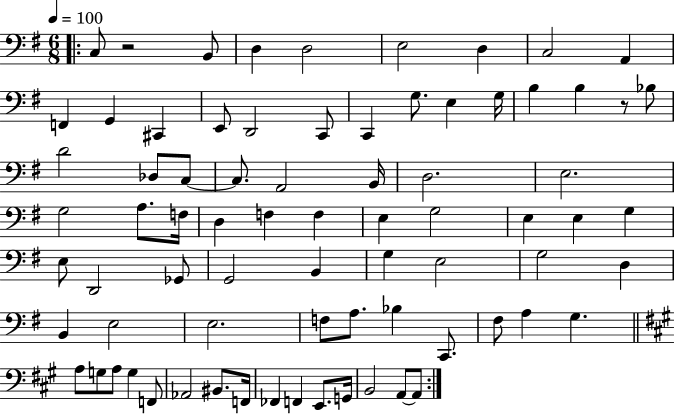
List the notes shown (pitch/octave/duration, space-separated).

C3/e R/h B2/e D3/q D3/h E3/h D3/q C3/h A2/q F2/q G2/q C#2/q E2/e D2/h C2/e C2/q G3/e. E3/q G3/s B3/q B3/q R/e Bb3/e D4/h Db3/e C3/e C3/e. A2/h B2/s D3/h. E3/h. G3/h A3/e. F3/s D3/q F3/q F3/q E3/q G3/h E3/q E3/q G3/q E3/e D2/h Gb2/e G2/h B2/q G3/q E3/h G3/h D3/q B2/q E3/h E3/h. F3/e A3/e. Bb3/q C2/e. F#3/e A3/q G3/q. A3/e G3/e A3/e G3/q F2/e Ab2/h B#2/e. F2/s Fb2/q F2/q E2/e. G2/s B2/h A2/e A2/e